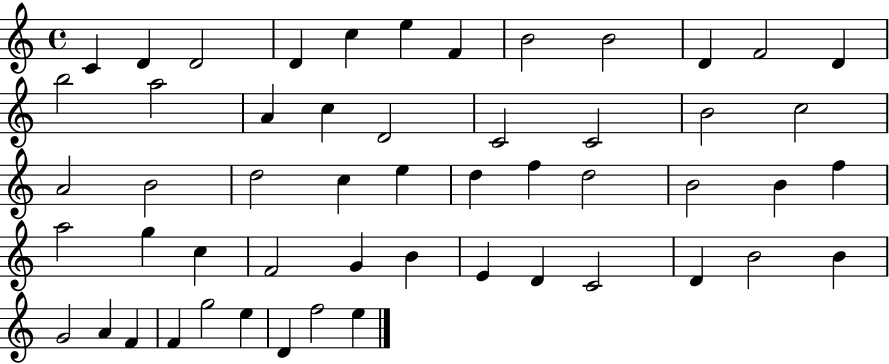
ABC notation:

X:1
T:
M:C
L:1/8
K:C
C2 D2 D4 | D2 c2 e2 F2 | B4 B4 | D2 F4 D2 |
b4 a4 | A2 c2 D4 | C4 C4 | B4 c4 |
A4 B4 | d4 c2 e2 | d2 f2 d4 | B4 B2 f2 |
a4 g2 c2 | F4 G2 B2 | E2 D2 C4 | D2 B4 B2 |
G4 A2 F2 | F2 g4 e2 | D2 f4 e2 |]